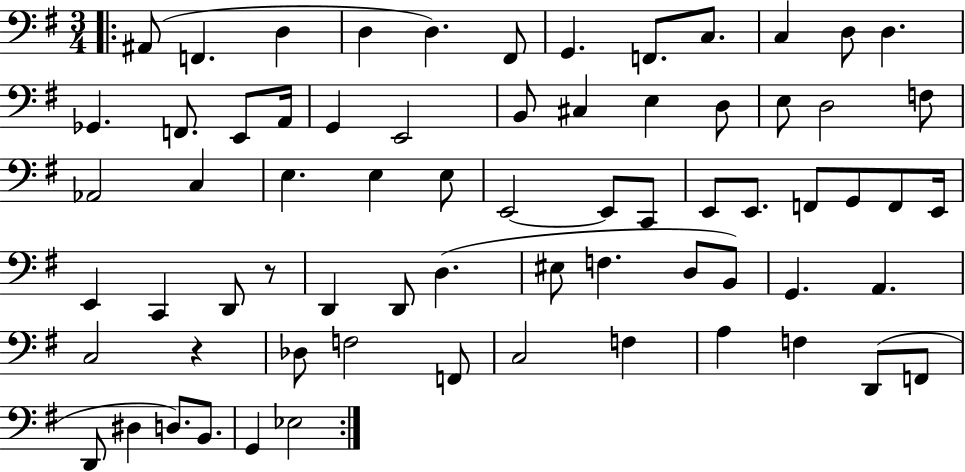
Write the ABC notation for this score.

X:1
T:
M:3/4
L:1/8
K:G clef=bass
|: (^A,, =F,,3 D,2 | D,2 D,3) F,, | G,,3 =F,,3/2 C,3/2 | C,2 D, D,3 |
_G,,3 =F,,3/2 E,, A,,/2 | G,,2 E,,4 | B,, ^C,2 E,2 D, | E, D,4 =F, |
_A,,4 C,2 | E,3 E,2 E, | E,,4- E,, C,, | E,, E,,3/2 =F,, G,, =F,, E,,/2 |
E,,2 C,,2 D,, z | D,,2 D,, (D,3 | ^E, =F,3 D, B,,) | G,,3 A,,3 |
C,4 z2 | _D, =F,4 =F,, | C,4 =F,2 | A,2 =F,2 (D,, =F,, |
D,, ^D,2 =D,3/2) B,,3/2 | G,,2 _E,4 :|